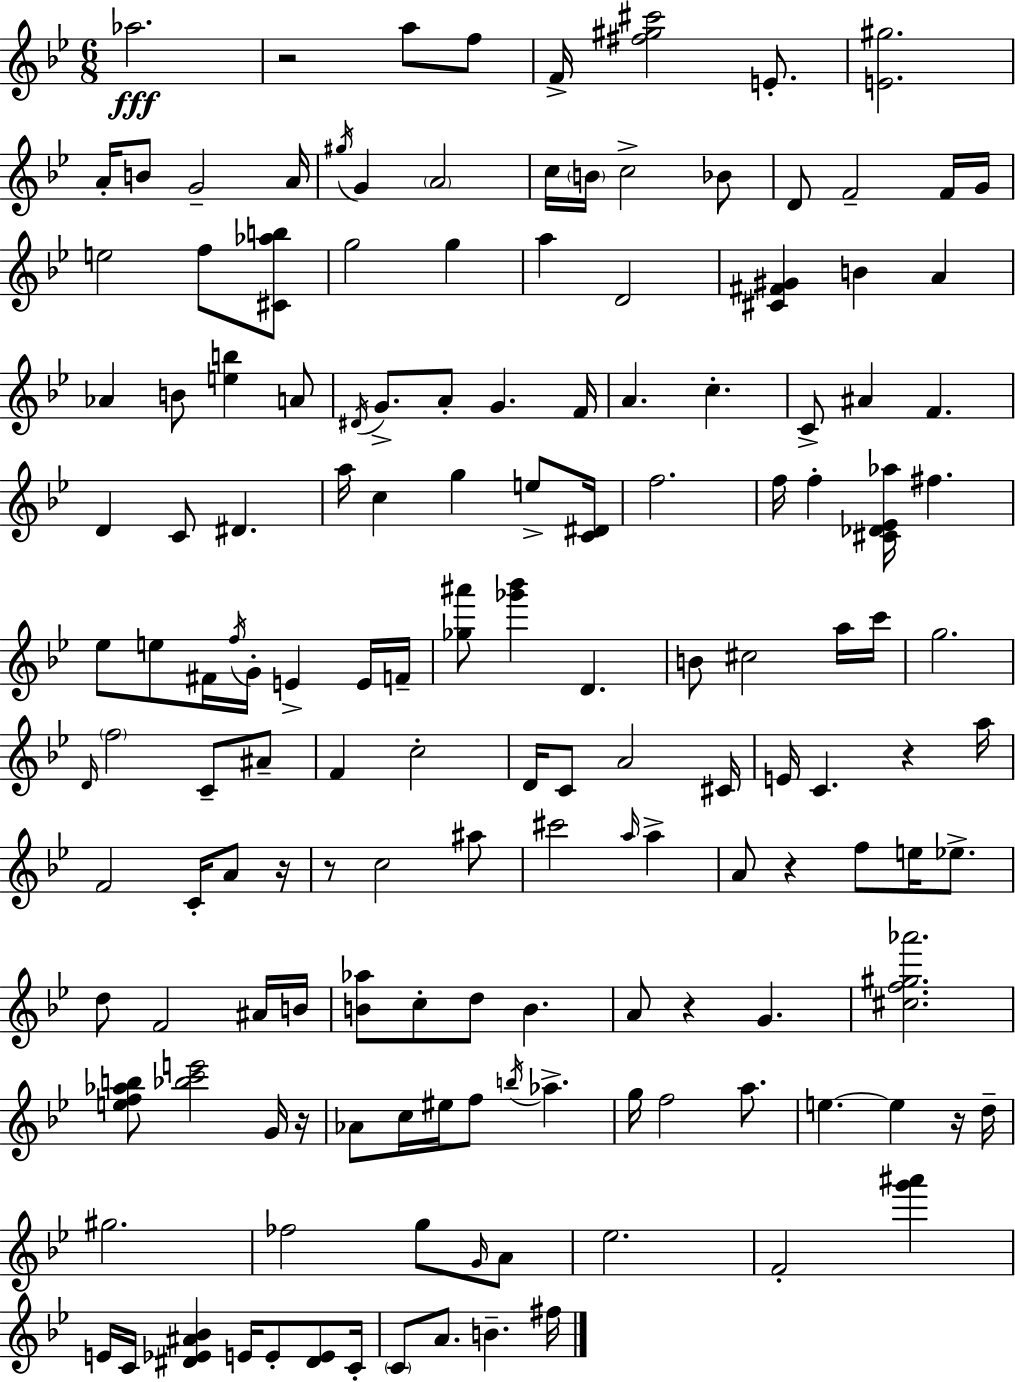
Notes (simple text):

Ab5/h. R/h A5/e F5/e F4/s [F#5,G#5,C#6]/h E4/e. [E4,G#5]/h. A4/s B4/e G4/h A4/s {G#5/s} G4/q A4/h C5/s B4/s C5/h Bb4/e D4/e F4/h F4/s G4/s E5/h F5/e [C#4,Ab5,B5]/e G5/h G5/q A5/q D4/h [C#4,F#4,G#4]/q B4/q A4/q Ab4/q B4/e [E5,B5]/q A4/e {D#4/s} G4/e. A4/e G4/q. F4/s A4/q. C5/q. C4/e A#4/q F4/q. D4/q C4/e D#4/q. A5/s C5/q G5/q E5/e [C4,D#4]/s F5/h. F5/s F5/q [C#4,Db4,Eb4,Ab5]/s F#5/q. Eb5/e E5/e F#4/s {F5/s} G4/s E4/q E4/s F4/s [Gb5,A#6]/e [Gb6,Bb6]/q D4/q. B4/e C#5/h A5/s C6/s G5/h. {D4/s} F5/h C4/e A#4/e F4/q C5/h D4/s C4/e A4/h C#4/s E4/s C4/q. R/q A5/s F4/h C4/s A4/e R/s R/e C5/h A#5/e C#6/h {A5/s} A5/q A4/e R/q F5/e E5/s Eb5/e. D5/e F4/h A#4/s B4/s [B4,Ab5]/e C5/e D5/e B4/q. A4/e R/q G4/q. [C#5,F5,G#5,Ab6]/h. [E5,F5,Ab5,B5]/e [Bb5,C6,E6]/h G4/s R/s Ab4/e C5/s E#5/s F5/e {B5/s} Ab5/q. G5/s F5/h A5/e. E5/q. E5/q R/s D5/s G#5/h. Fb5/h G5/e {G4/s} A4/e Eb5/h. F4/h [G6,A#6]/q E4/s C4/s [D#4,Eb4,A#4,Bb4]/q E4/s E4/e [D#4,E4]/e C4/s C4/e A4/e. B4/q. F#5/s